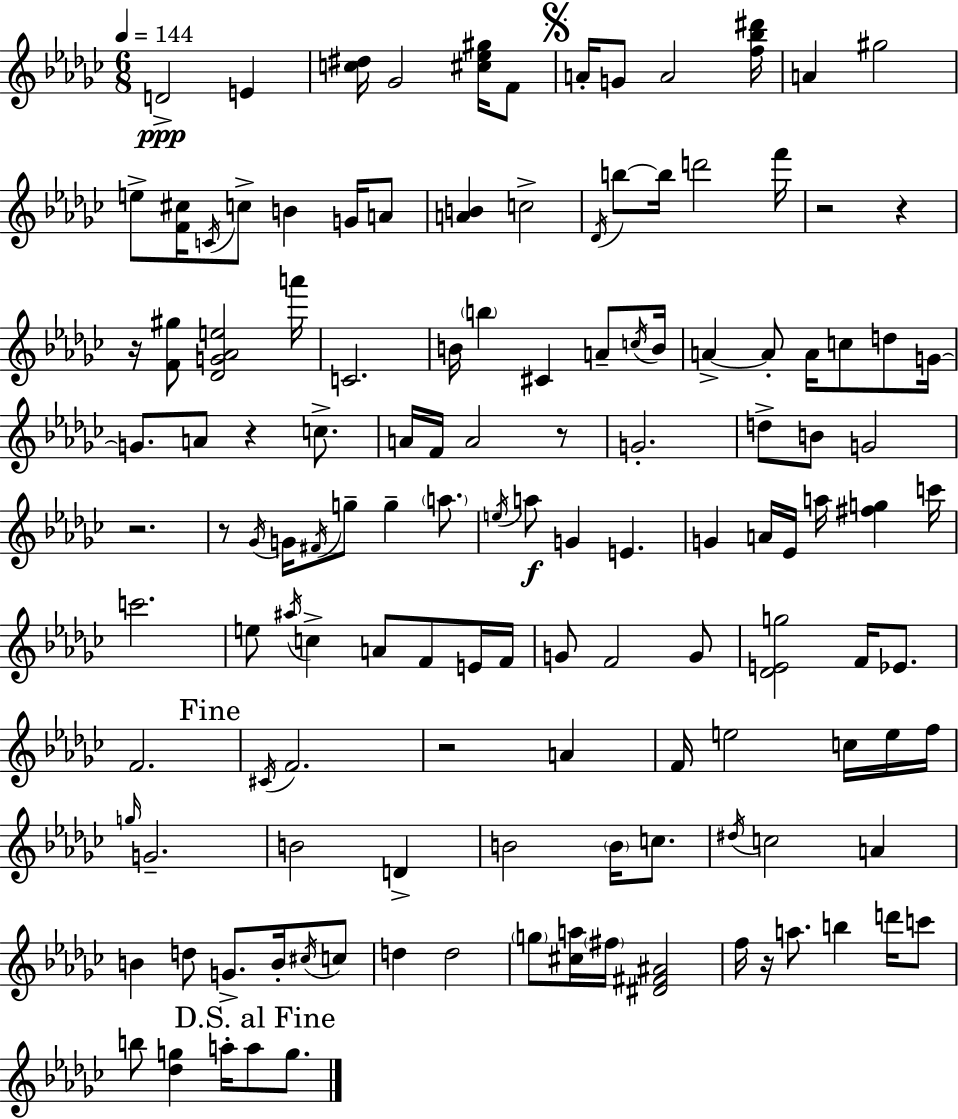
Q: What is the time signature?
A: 6/8